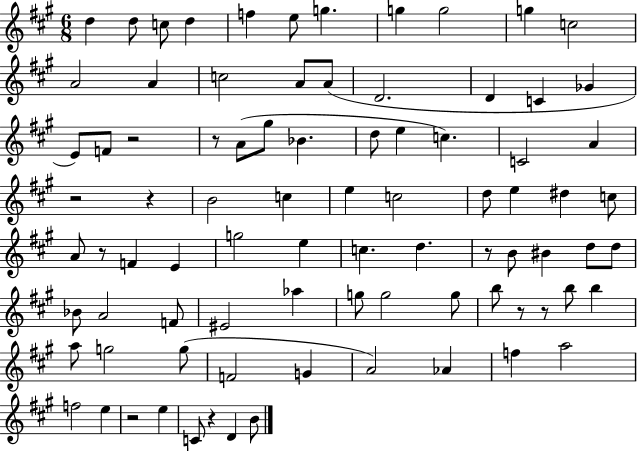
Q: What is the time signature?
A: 6/8